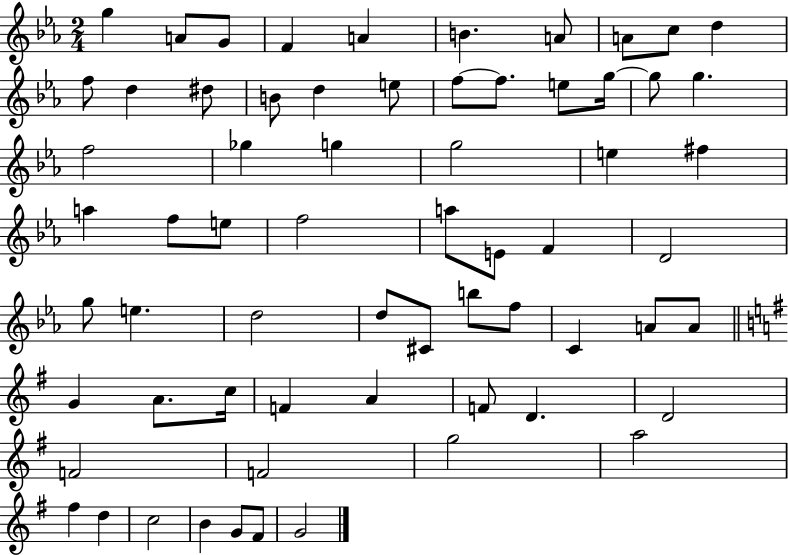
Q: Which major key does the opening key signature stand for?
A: Eb major